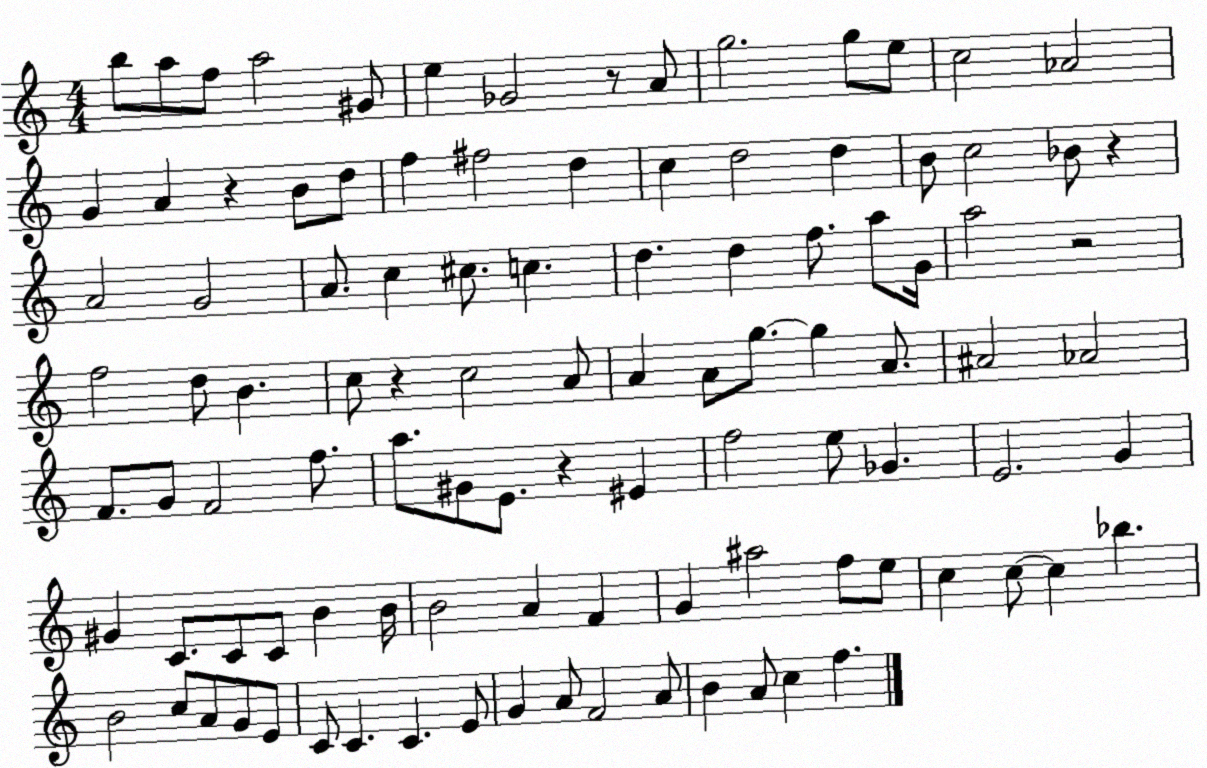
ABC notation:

X:1
T:
M:4/4
L:1/8
K:C
b a f a4 ^G | e2 _G4 z A | g6 g e | c4 _A4 |
G2 A2 z2 B d | f2 ^f4 d2 | c2 d4 d2 | B c4 _B z2 |
A4 G4 | A3/2 c2 ^c3/2 =c3 | d3 d2 f3/2 a G/2 | a4 z4 |
f4 d B3 | c z2 c4 A | A2 A g3/2- g2 A3/2 | ^A4 _A4 |
F3/2 G F4 f3/2 | a3/2 ^G E3/2 z2 ^E2 | f4 e _G3 | E6 G2 |
^G2 C3/2 C C B2 B/2 | B4 A2 F2 | G2 ^a4 f e | c2 c- c2 _b3 |
B4 c A G E | C C3 C3 E | G2 A F4 A | B2 A c2 f3 |]